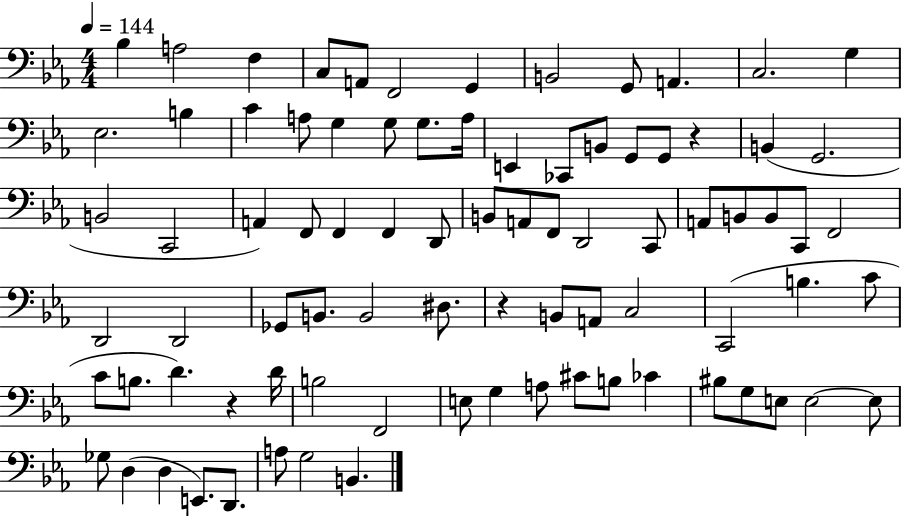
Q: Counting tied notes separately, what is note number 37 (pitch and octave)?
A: F2